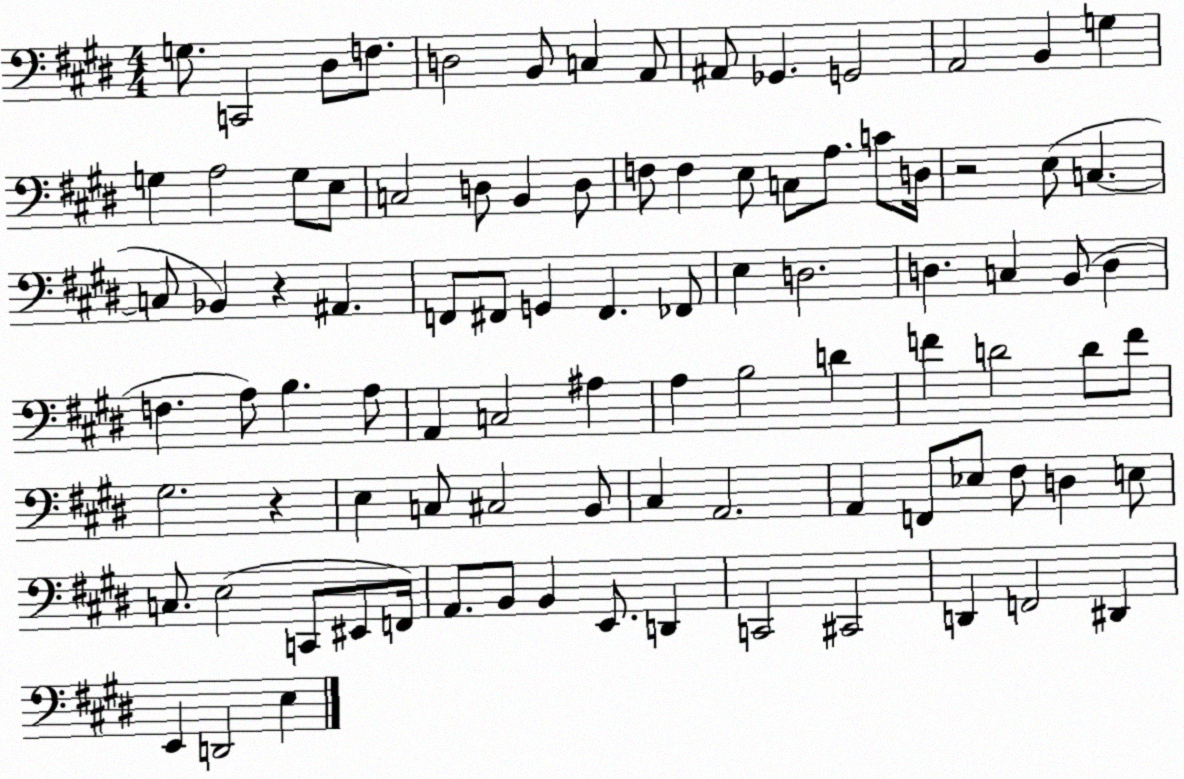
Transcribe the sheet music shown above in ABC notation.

X:1
T:
M:4/4
L:1/8
K:E clef=bass
=G,3/2 =C,,4 D, =F,3/2 | =D,4 B,, =C,2 A,, | ^A,, _G,,3 =G,,4 | A,,4 B,,2 =G,2 |
=G,2 A,4 =G, E, | =C,4 =D, B,,2 =D, | =F, =F,2 E, =C, A,3/2 =C =D,/2 | z4 (E, =C,3- |
=C, _B,,2) z2 ^A,,3 | =F,, ^F,, =G,,2 ^F,,3 _F,, | E,2 =D,6 | =D,3 =C,2 (B,, =D,2 |
=F,3 A,) B,3 A, | A,,2 =C,4 ^A,2 | A,2 B,4 =D2 | =F2 =D4 =D =F |
G,6 z2 | E,2 =C, ^C,4 B,, | C,2 A,,6 | A,,2 =F,, _E, ^F, =D,2 =E, |
=C,3/2 (E,4 =C,, ^E,, =F,,/2) | A,,3/2 B,, B,,2 E,,3/2 =D,,2 | =C,,4 ^C,,4 | =D,,2 =F,,4 ^D,,2 |
E,,2 =D,,4 E,2 |]